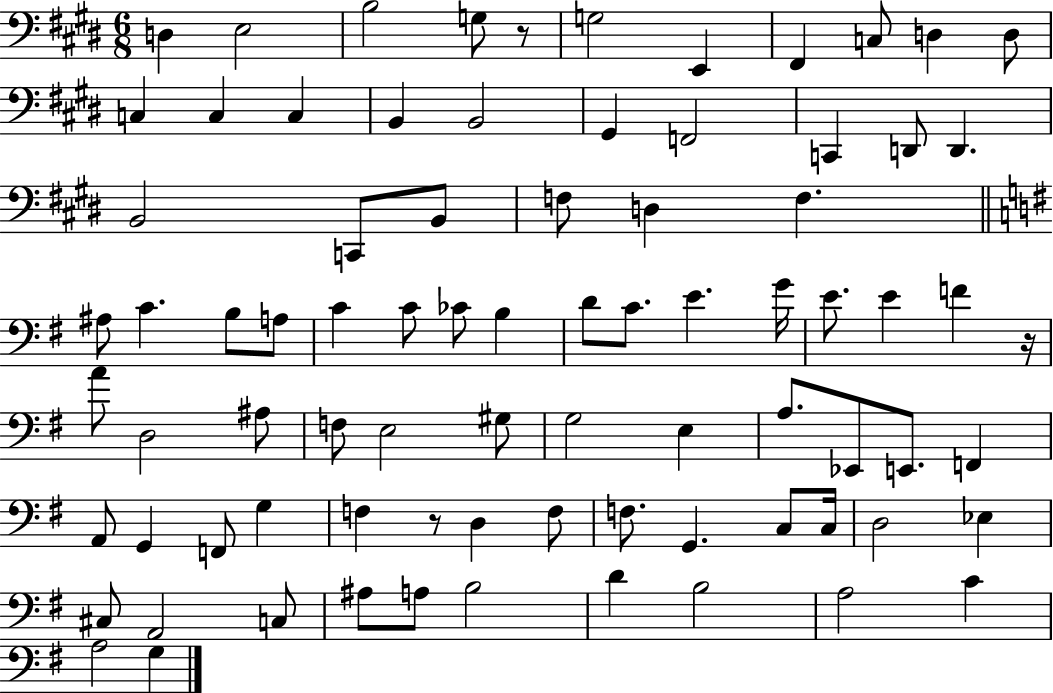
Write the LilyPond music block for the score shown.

{
  \clef bass
  \numericTimeSignature
  \time 6/8
  \key e \major
  d4 e2 | b2 g8 r8 | g2 e,4 | fis,4 c8 d4 d8 | \break c4 c4 c4 | b,4 b,2 | gis,4 f,2 | c,4 d,8 d,4. | \break b,2 c,8 b,8 | f8 d4 f4. | \bar "||" \break \key e \minor ais8 c'4. b8 a8 | c'4 c'8 ces'8 b4 | d'8 c'8. e'4. g'16 | e'8. e'4 f'4 r16 | \break a'8 d2 ais8 | f8 e2 gis8 | g2 e4 | a8. ees,8 e,8. f,4 | \break a,8 g,4 f,8 g4 | f4 r8 d4 f8 | f8. g,4. c8 c16 | d2 ees4 | \break cis8 a,2 c8 | ais8 a8 b2 | d'4 b2 | a2 c'4 | \break a2 g4 | \bar "|."
}